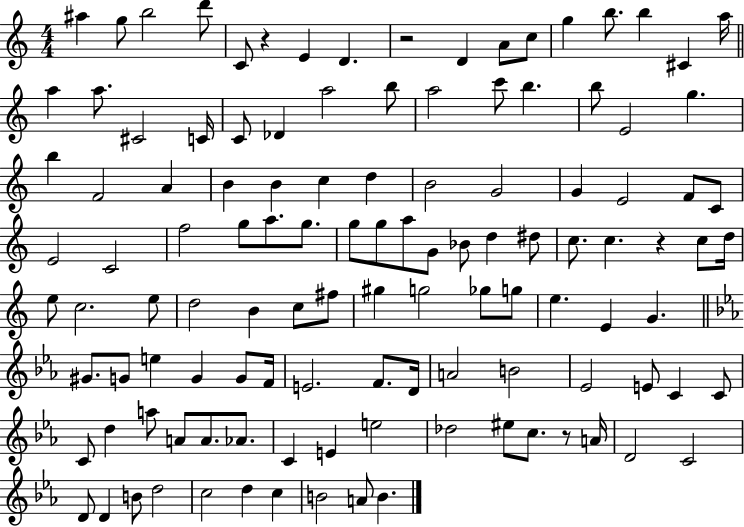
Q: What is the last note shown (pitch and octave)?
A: B4